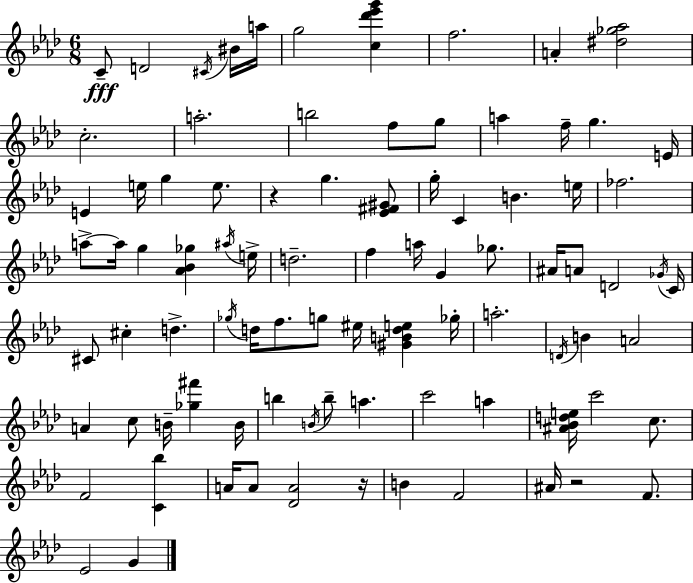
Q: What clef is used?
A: treble